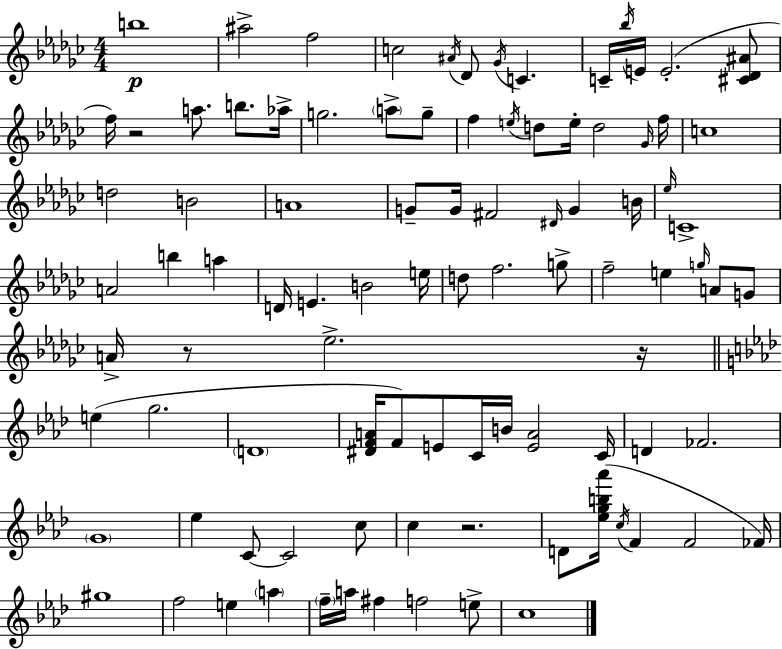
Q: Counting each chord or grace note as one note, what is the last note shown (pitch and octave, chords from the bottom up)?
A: C5